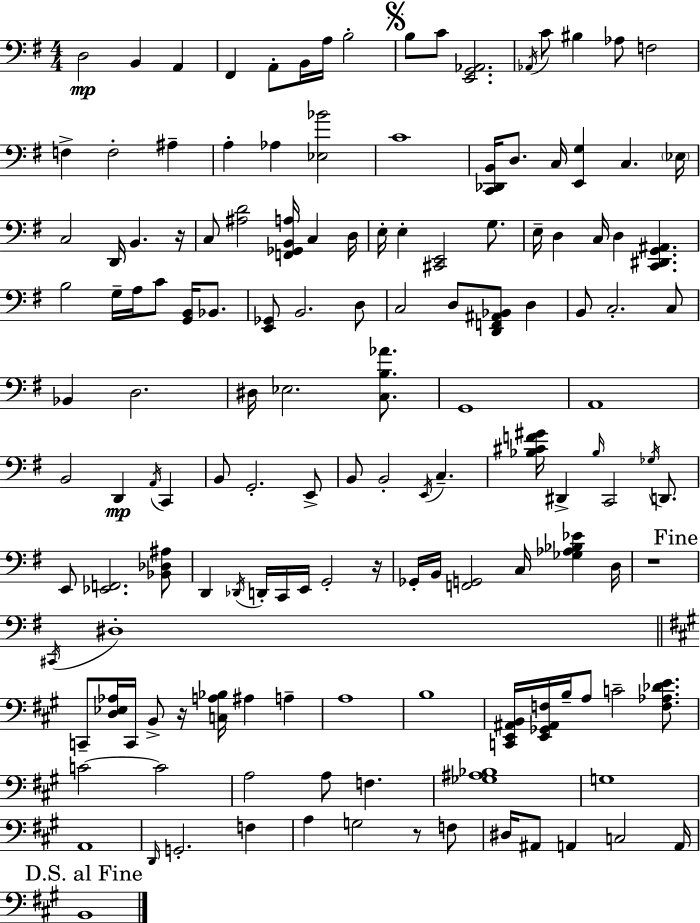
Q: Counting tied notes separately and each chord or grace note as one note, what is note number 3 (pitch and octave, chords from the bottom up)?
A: A2